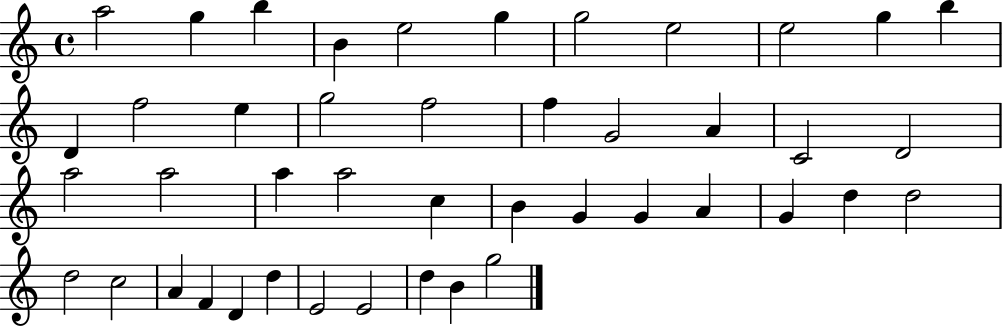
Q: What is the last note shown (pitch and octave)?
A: G5